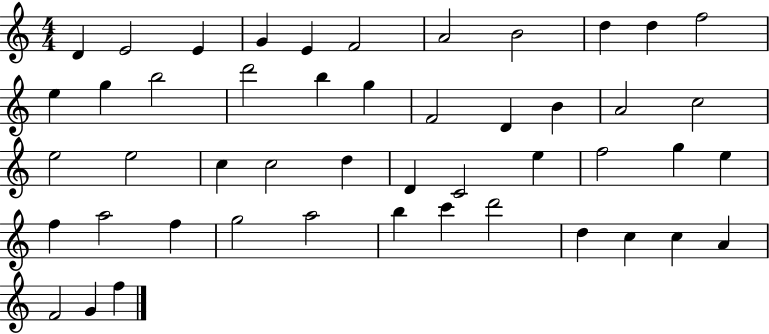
D4/q E4/h E4/q G4/q E4/q F4/h A4/h B4/h D5/q D5/q F5/h E5/q G5/q B5/h D6/h B5/q G5/q F4/h D4/q B4/q A4/h C5/h E5/h E5/h C5/q C5/h D5/q D4/q C4/h E5/q F5/h G5/q E5/q F5/q A5/h F5/q G5/h A5/h B5/q C6/q D6/h D5/q C5/q C5/q A4/q F4/h G4/q F5/q